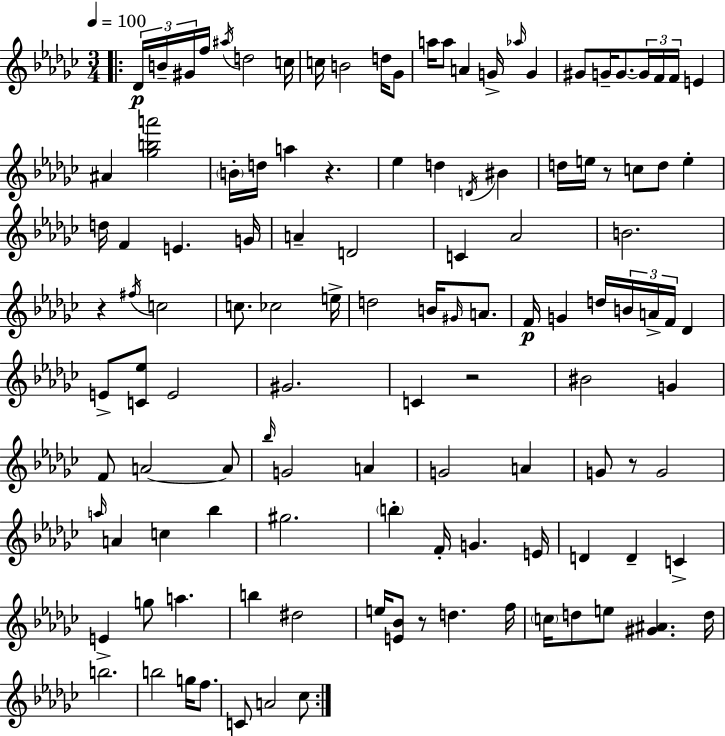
3(Db4/s B4/s G#4/s) F5/s {A#5/s} D5/h C5/s C5/s B4/h D5/s Gb4/e A5/s A5/e A4/q G4/s {Ab5/s} G4/q G#4/e G4/s G4/e. 3(G4/s F4/s F4/s) E4/q A#4/q [Gb5,B5,A6]/h B4/s D5/s A5/q R/q. Eb5/q D5/q {D4/s} B#4/q D5/s E5/s R/e C5/e D5/e E5/q D5/s F4/q E4/q. G4/s A4/q D4/h C4/q Ab4/h B4/h. R/q {F#5/s} C5/h C5/e. Cb5/h E5/s D5/h B4/s {G#4/s} A4/e. F4/s G4/q D5/s 3(B4/s A4/s F4/s) Db4/q E4/e [C4,Eb5]/e E4/h G#4/h. C4/q R/h B#4/h G4/q F4/e A4/h A4/e {Bb5/s} G4/h A4/q G4/h A4/q G4/e R/e G4/h {A5/s} A4/q C5/q Bb5/q G#5/h. B5/q F4/s G4/q. E4/s D4/q D4/q C4/q E4/q G5/e A5/q. B5/q D#5/h E5/s [E4,Bb4]/e R/e D5/q. F5/s C5/s D5/e E5/e [G#4,A#4]/q. D5/s B5/h. B5/h G5/s F5/e. C4/e A4/h Cb5/e